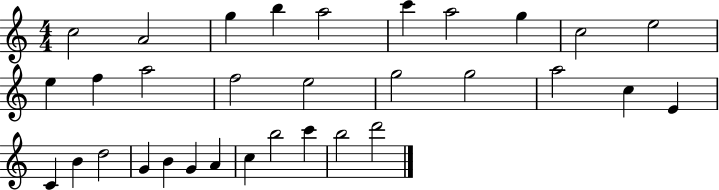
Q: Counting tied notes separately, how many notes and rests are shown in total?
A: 32